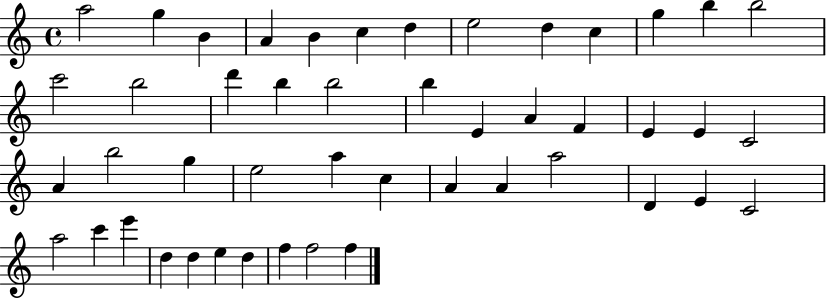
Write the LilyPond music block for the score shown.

{
  \clef treble
  \time 4/4
  \defaultTimeSignature
  \key c \major
  a''2 g''4 b'4 | a'4 b'4 c''4 d''4 | e''2 d''4 c''4 | g''4 b''4 b''2 | \break c'''2 b''2 | d'''4 b''4 b''2 | b''4 e'4 a'4 f'4 | e'4 e'4 c'2 | \break a'4 b''2 g''4 | e''2 a''4 c''4 | a'4 a'4 a''2 | d'4 e'4 c'2 | \break a''2 c'''4 e'''4 | d''4 d''4 e''4 d''4 | f''4 f''2 f''4 | \bar "|."
}